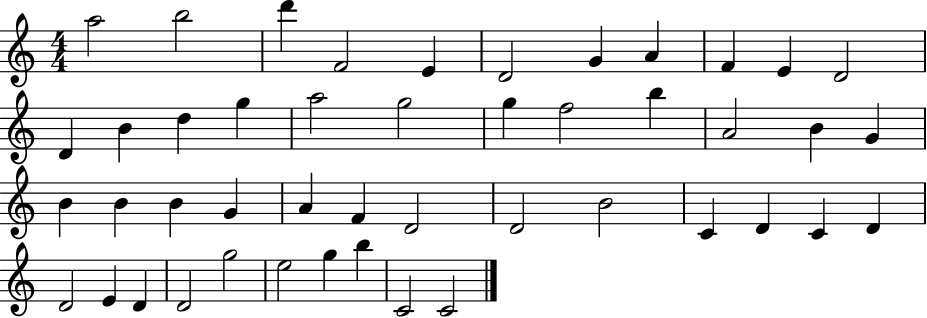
{
  \clef treble
  \numericTimeSignature
  \time 4/4
  \key c \major
  a''2 b''2 | d'''4 f'2 e'4 | d'2 g'4 a'4 | f'4 e'4 d'2 | \break d'4 b'4 d''4 g''4 | a''2 g''2 | g''4 f''2 b''4 | a'2 b'4 g'4 | \break b'4 b'4 b'4 g'4 | a'4 f'4 d'2 | d'2 b'2 | c'4 d'4 c'4 d'4 | \break d'2 e'4 d'4 | d'2 g''2 | e''2 g''4 b''4 | c'2 c'2 | \break \bar "|."
}